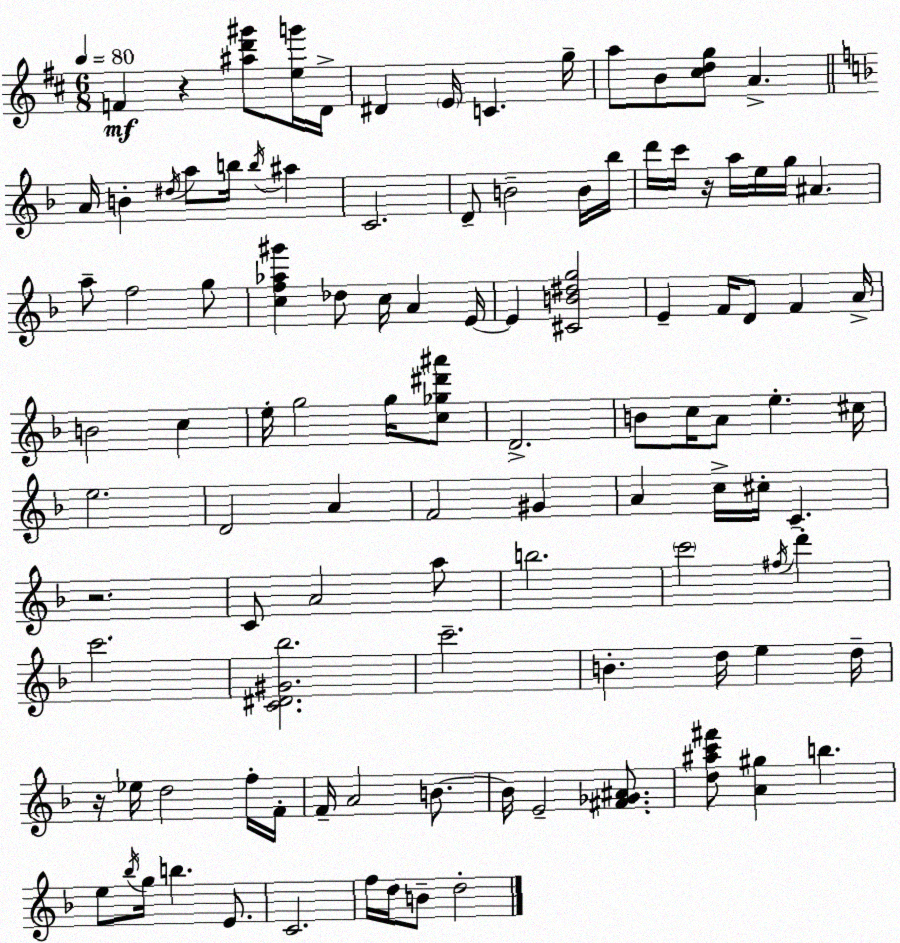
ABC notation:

X:1
T:
M:6/8
L:1/8
Q:1/4=80
K:D
!mf!=F2 z2 [^ad'^g'] [e=g']/2 !accent!D/2 | ^D2 E/2 =C3 !tenuto!g/2 | a B [cdg] !accent!A3 ||
K:Dm
A/2 .=B2 {/^d/2} a =b/2 {/=b/2} ^a2 | C6 | !tenuto!D !tenuto!=B4 =B/2 _b/2 | d'/2 c'/2 z/2 a/2 e/2 g/2 ^A3 |
!tenuto!a f4 g | [cf_a^g']2 _d c/2 =A2 E/2- | E2 [^C=B^dg]4 | !tenuto!E2 F/2 D F2 !accent!A/2 |
=B4 c2 | .e/2 g4 g/2 [c_g^d'^a'] | !accent!D6 | =B c/2 A .e3 ^c/2 |
e6 | D4 A2 | F4 ^G2 | A2 !accent!c/2 .^c/2 !tenuto!=C3 |
z6 | C A4 a | =b6 | c'4 {/^f/2} .d'2 |
c'6 | [C^D^Gb]6 | !tenuto!c'6 | .=B3 d/2 e2 !tenuto!d/2 |
z/2 _e/2 d4 .f/2 .F/2 | !tenuto!F/2 A4 =B3/2- | =B/2 !tenuto!E4 [^F_G^A]3/2 | [d^ac'^f'] [=A^g]2 =b3 |
e {/b/2} g/2 =b3 E3/2 | C6 | f/2 d/2 !tenuto!=B .d4 |]